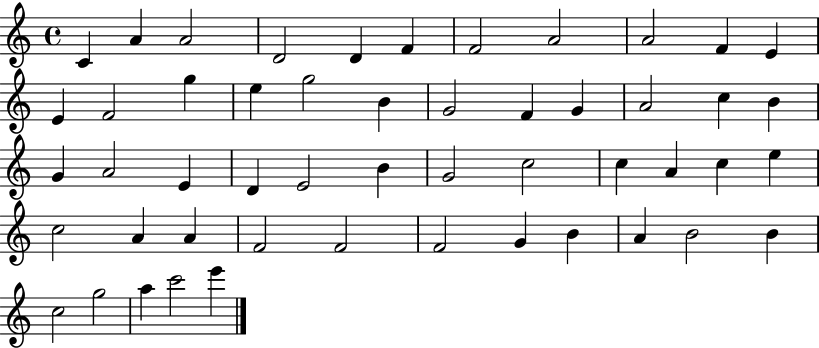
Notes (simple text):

C4/q A4/q A4/h D4/h D4/q F4/q F4/h A4/h A4/h F4/q E4/q E4/q F4/h G5/q E5/q G5/h B4/q G4/h F4/q G4/q A4/h C5/q B4/q G4/q A4/h E4/q D4/q E4/h B4/q G4/h C5/h C5/q A4/q C5/q E5/q C5/h A4/q A4/q F4/h F4/h F4/h G4/q B4/q A4/q B4/h B4/q C5/h G5/h A5/q C6/h E6/q